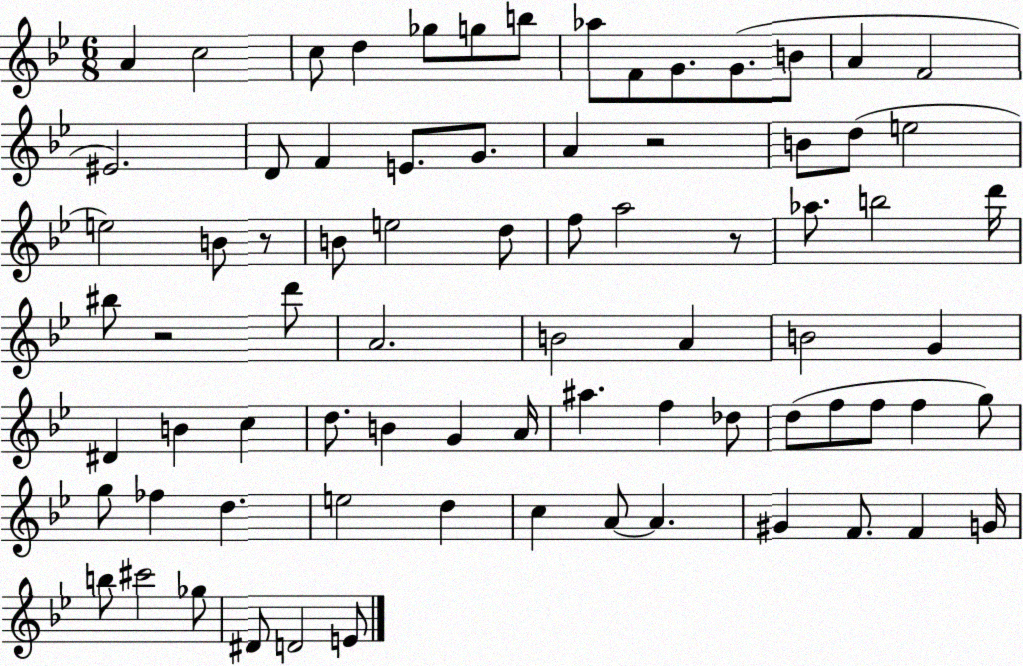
X:1
T:
M:6/8
L:1/8
K:Bb
A2 c4 | c d2 _g =g =b | _a F G3/2 (G3/2 =B | A2 F4 |
^E6) | D F2 =E3/2 G3/2 | A2 z4 | =B (d =e4 |
=e4) =B z | =B =e4 d | f a4 z | _a3/2 =b4 d'/2 |
^b z4 d' | A6 | =B4 A2 | =B4 G2 |
^D2 =B2 c2 | d3/2 =B2 G2 A/2 | ^a3 f2 _d | (d f f f2 g) |
g _f2 d3 | =e4 d2 | c2 A- A3 | ^G2 F3/2 F2 =G/2 |
=b ^c'4 _g | ^D =D4 =E |]